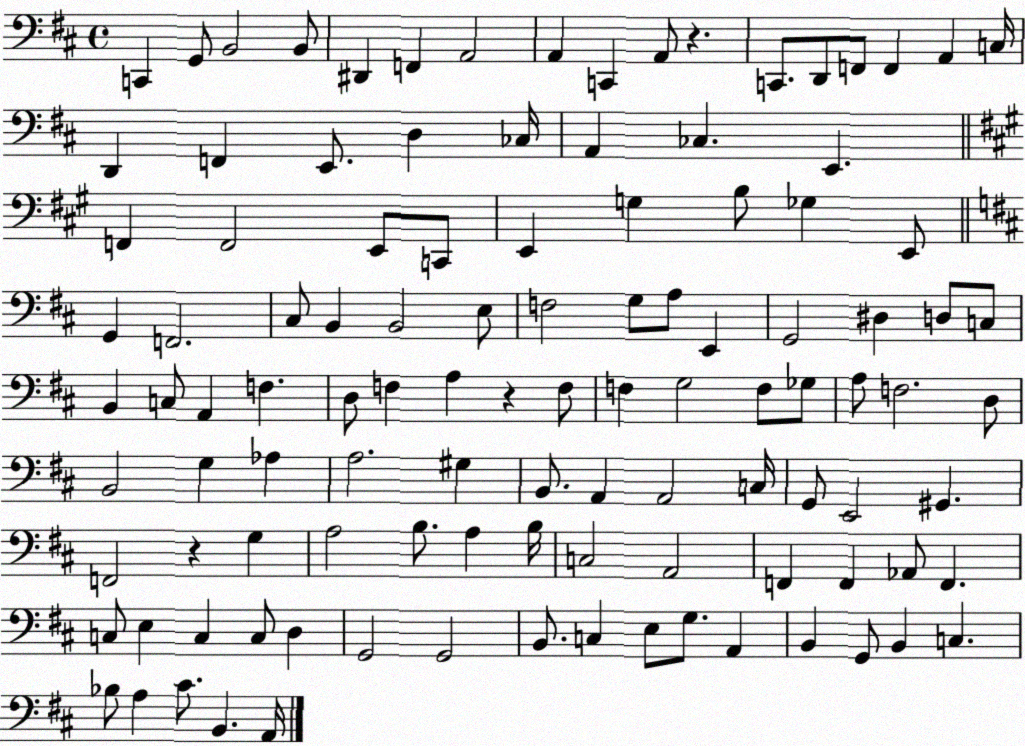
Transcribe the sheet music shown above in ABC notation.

X:1
T:
M:C
L:1/8
K:D clef=bass
=C,,2 G,, B,,4 B,, | ^D,,2 =F,,2 A,,4 | A,,2 =C,,2 A,, z3 | =C,,3/2 D,, =F,, =F,,2 A,,2 =C,/2 |
D,,2 =F,,2 E,,3/2 D,2 _C,/2 | A,,2 _C,3 E,,3 ||
K:A clef=bass
=F,,2 =F,,4 E,, =C,, | E,,2 =G,2 B, _G,2 E,, ||
K:D clef=bass
G,,2 =F,,6 | C, B,,2 B,,4 E, | =F,4 G, A, E,,2 | G,,4 ^D,2 =D, =C, |
B,,2 =C, A,,2 =F,3 | D, =F,2 A,2 z2 =F, | =F,2 G,4 =F, _G, | A, =F,6 D, |
B,,4 G,2 _A,2 | A,6 ^G,2 | B,,3/2 A,,2 A,,4 =C,/2 | G,, E,,4 ^G,,3 |
=F,,4 z2 G,2 | A,4 B,3/2 A,2 B,/2 | =C,4 A,,4 | =F,,2 =F,,2 _A,, =F,,3 |
=C, E,2 =C,2 =C, D,2 | G,,4 G,,4 | B,,3/2 =C,2 E, G,3/2 A,,2 | B,,2 G,, B,,2 =C,3 |
_B, A,2 C3/2 =B,,3 A,,/2 |]